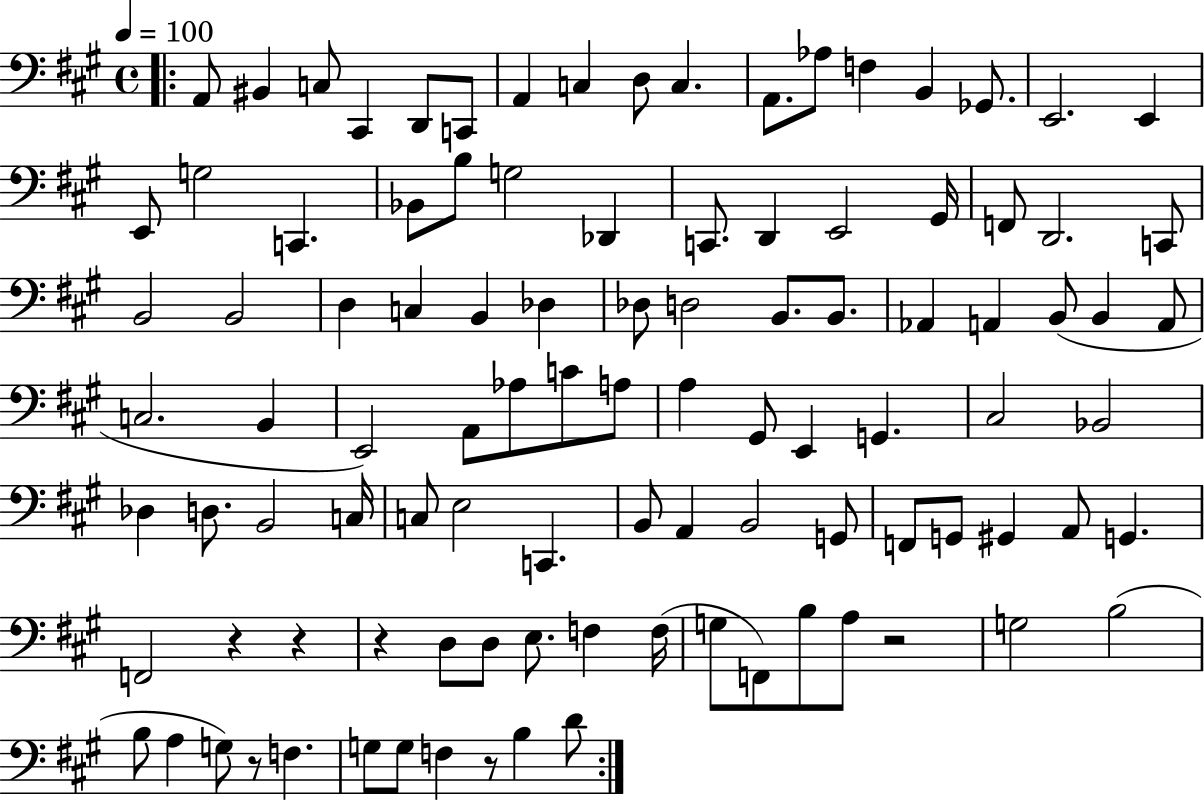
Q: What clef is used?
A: bass